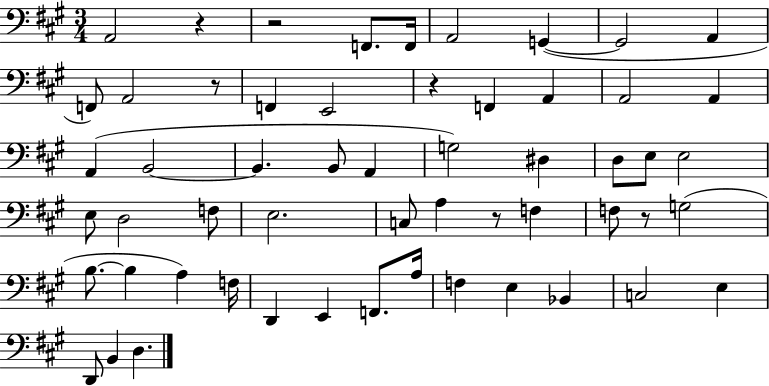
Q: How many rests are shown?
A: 6